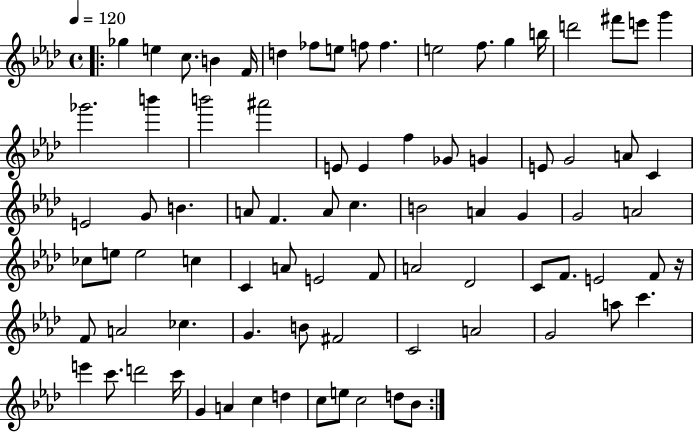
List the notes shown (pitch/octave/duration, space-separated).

Gb5/q E5/q C5/e. B4/q F4/s D5/q Fb5/e E5/e F5/e F5/q. E5/h F5/e. G5/q B5/s D6/h F#6/e E6/e G6/q Gb6/h. B6/q B6/h A#6/h E4/e E4/q F5/q Gb4/e G4/q E4/e G4/h A4/e C4/q E4/h G4/e B4/q. A4/e F4/q. A4/e C5/q. B4/h A4/q G4/q G4/h A4/h Cb5/e E5/e E5/h C5/q C4/q A4/e E4/h F4/e A4/h Db4/h C4/e F4/e. E4/h F4/e R/s F4/e A4/h Cb5/q. G4/q. B4/e F#4/h C4/h A4/h G4/h A5/e C6/q. E6/q C6/e. D6/h C6/s G4/q A4/q C5/q D5/q C5/e E5/e C5/h D5/e Bb4/e